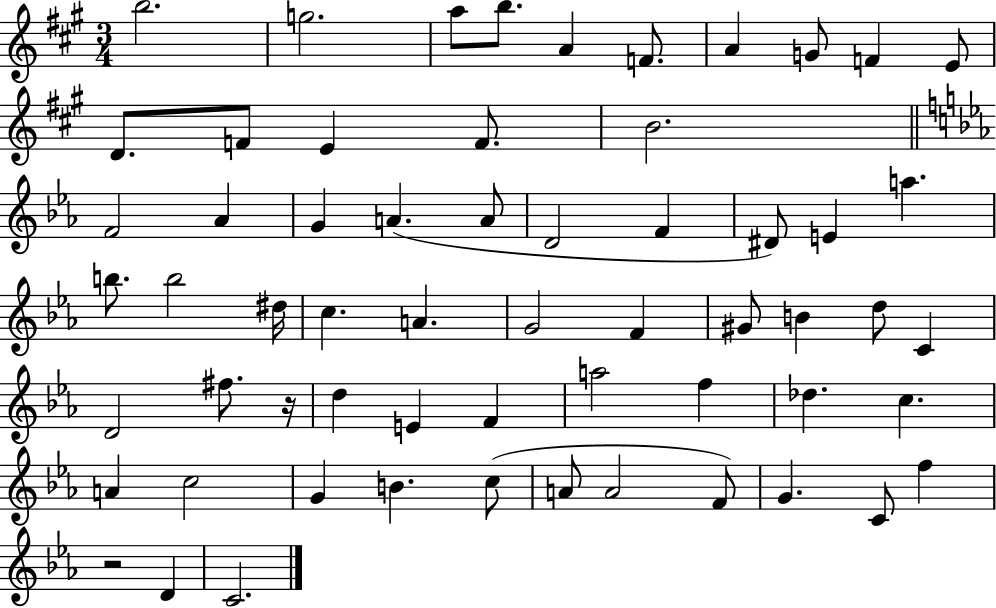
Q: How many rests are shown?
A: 2